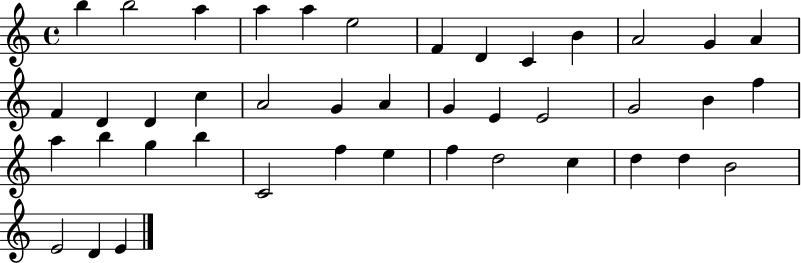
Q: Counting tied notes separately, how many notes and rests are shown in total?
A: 42